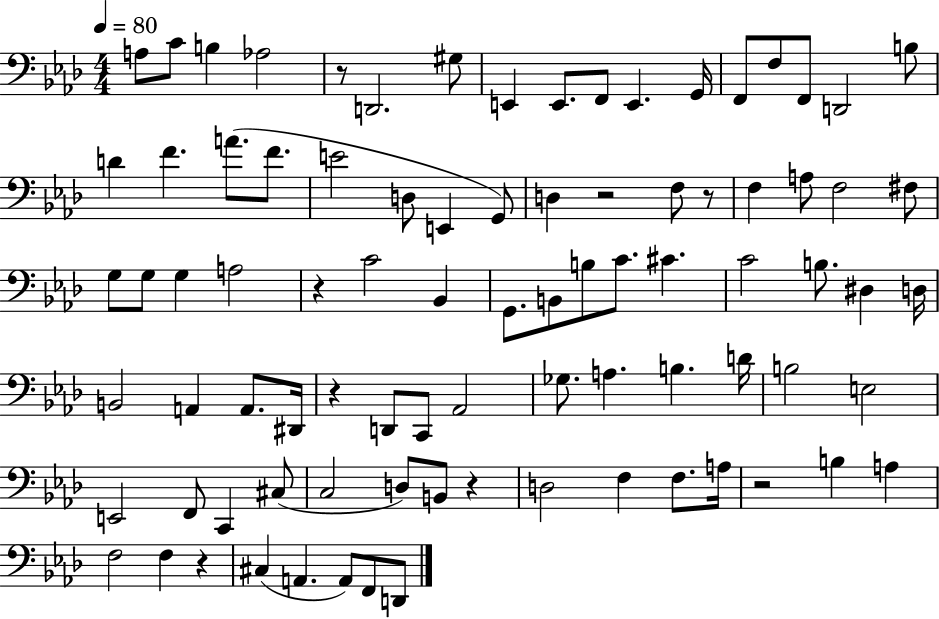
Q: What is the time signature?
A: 4/4